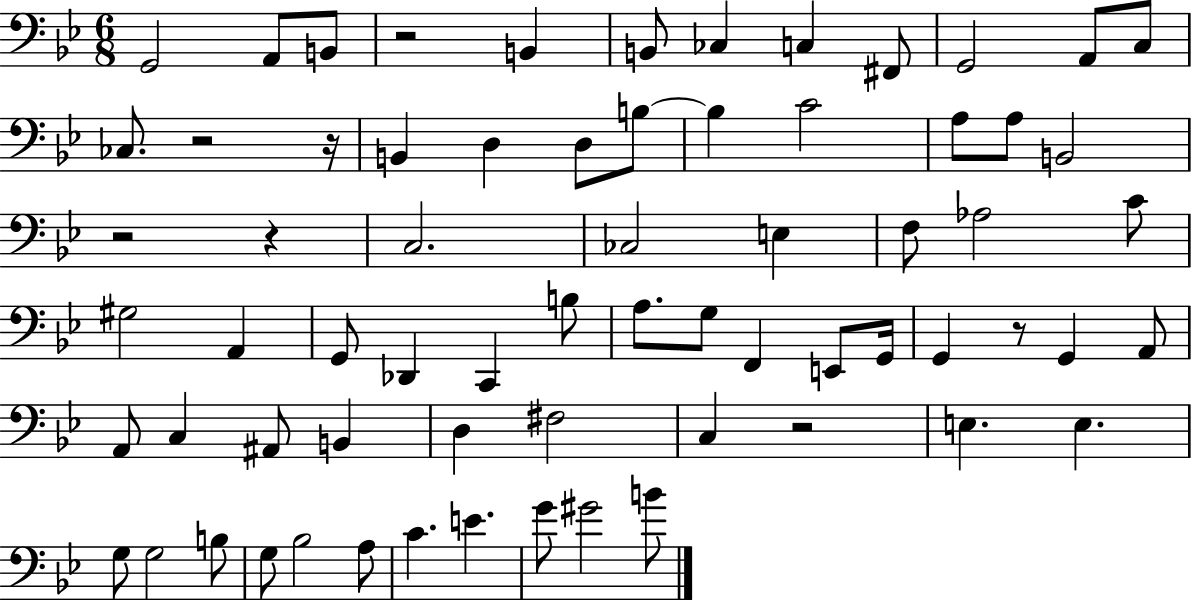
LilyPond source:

{
  \clef bass
  \numericTimeSignature
  \time 6/8
  \key bes \major
  g,2 a,8 b,8 | r2 b,4 | b,8 ces4 c4 fis,8 | g,2 a,8 c8 | \break ces8. r2 r16 | b,4 d4 d8 b8~ | b4 c'2 | a8 a8 b,2 | \break r2 r4 | c2. | ces2 e4 | f8 aes2 c'8 | \break gis2 a,4 | g,8 des,4 c,4 b8 | a8. g8 f,4 e,8 g,16 | g,4 r8 g,4 a,8 | \break a,8 c4 ais,8 b,4 | d4 fis2 | c4 r2 | e4. e4. | \break g8 g2 b8 | g8 bes2 a8 | c'4. e'4. | g'8 gis'2 b'8 | \break \bar "|."
}